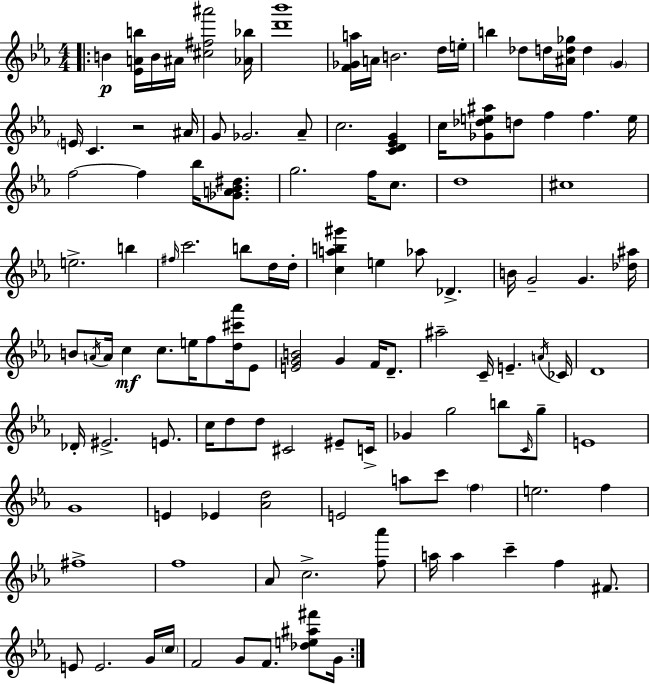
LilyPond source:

{
  \clef treble
  \numericTimeSignature
  \time 4/4
  \key c \minor
  \repeat volta 2 { \bar ".|:" b'4\p <ees' a' b''>16 b'16 ais'16 <cis'' fis'' ais'''>2 <aes' bes''>16 | <d''' bes'''>1 | <f' ges' a''>16 a'16 b'2. d''16 e''16-. | b''4 des''8 d''16 <ais' d'' ges''>16 d''4 \parenthesize g'4 | \break \parenthesize e'16 c'4. r2 ais'16 | g'8 ges'2. aes'8-- | c''2. <c' d' ees' g'>4 | c''16 <ges' des'' e'' ais''>8 d''8 f''4 f''4. e''16 | \break f''2~ f''4 bes''16 <ges' a' bes' dis''>8. | g''2. f''16 c''8. | d''1 | cis''1 | \break e''2.-> b''4 | \grace { fis''16 } c'''2. b''8 d''16 d''16-. | <c'' a'' b'' gis'''>4 e''4 aes''8 des'4.-> | b'16 g'2-- g'4. <des'' ais''>16 | \break b'8 \acciaccatura { a'16 } a'16 c''4\mf c''8. e''16 f''8 <d'' cis''' aes'''>16 ees'8 | <e' g' b'>2 g'4 f'16 d'8.-- | ais''2-- c'16-- e'4.-- \acciaccatura { a'16 } ces'16 | d'1 | \break des'16-. eis'2.-> e'8. | c''16 d''8 d''8 cis'2 eis'8-- c'16-> | ges'4 g''2 b''8 \grace { c'16 } g''8-- | e'1 | \break g'1 | e'4 ees'4 <aes' d''>2 | e'2 a''8 c'''8 \parenthesize f''4 | e''2. f''4 | \break fis''1-> | f''1 | aes'8 c''2.-> <f'' aes'''>8 | a''16 a''4 c'''4-- f''4 fis'8. | \break e'8 e'2. g'16 \parenthesize c''16 | f'2 g'8 f'8. <des'' e'' ais'' fis'''>8 g'16 | }
}